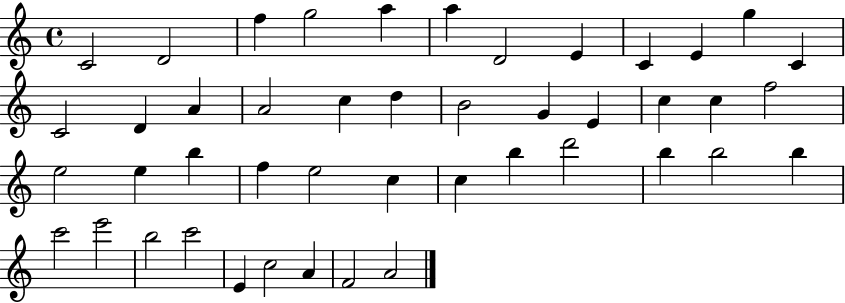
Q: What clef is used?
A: treble